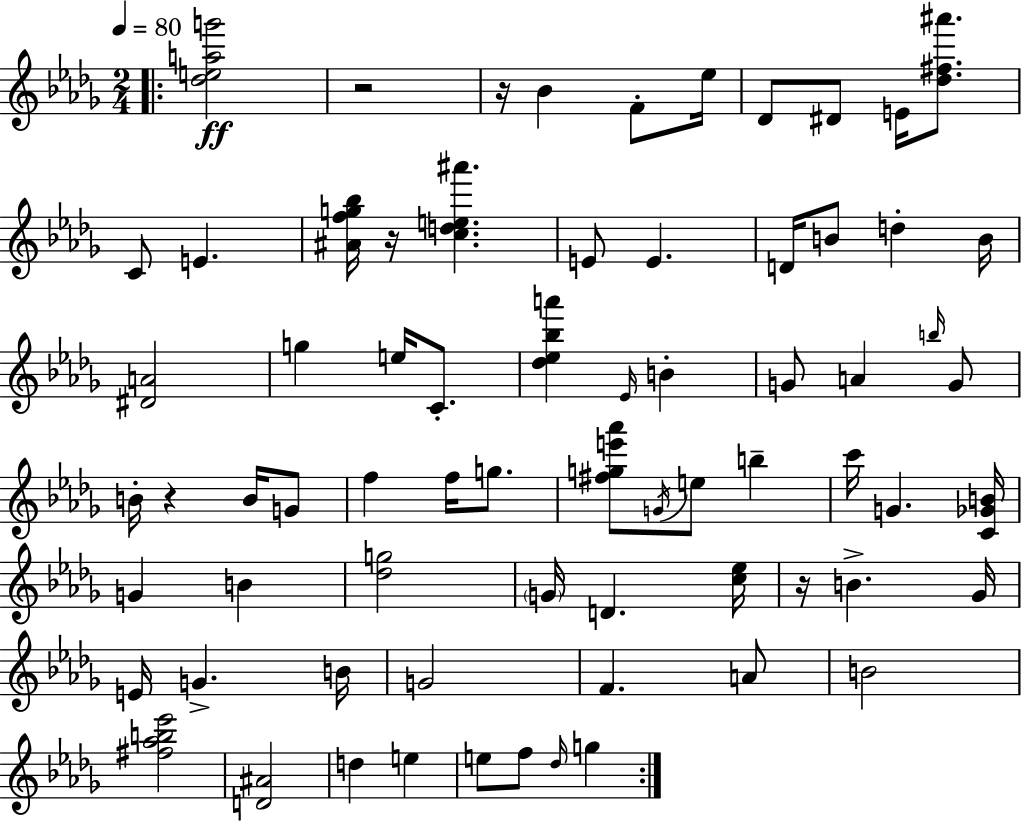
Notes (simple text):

[Db5,E5,A5,G6]/h R/h R/s Bb4/q F4/e Eb5/s Db4/e D#4/e E4/s [Db5,F#5,A#6]/e. C4/e E4/q. [A#4,F5,G5,Bb5]/s R/s [C5,D5,E5,A#6]/q. E4/e E4/q. D4/s B4/e D5/q B4/s [D#4,A4]/h G5/q E5/s C4/e. [Db5,Eb5,Bb5,A6]/q {Eb4/s} B4/q G4/e A4/q {B5/s} G4/e B4/s R/q B4/s G4/e F5/q F5/s G5/e. [F#5,G5,E6,Ab6]/e {G4/s} E5/e B5/q C6/s G4/q. [C4,Gb4,B4]/s G4/q B4/q [Db5,G5]/h G4/s D4/q. [C5,Eb5]/s R/s B4/q. Gb4/s E4/s G4/q. B4/s G4/h F4/q. A4/e B4/h [F#5,Ab5,B5,Eb6]/h [D4,A#4]/h D5/q E5/q E5/e F5/e {Db5/s} G5/q